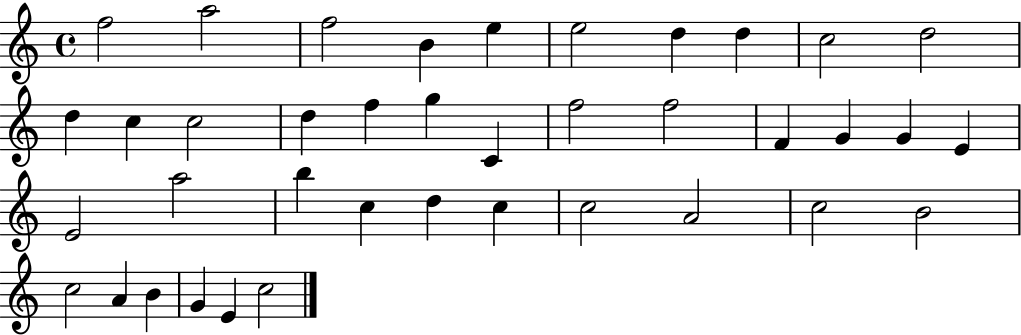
{
  \clef treble
  \time 4/4
  \defaultTimeSignature
  \key c \major
  f''2 a''2 | f''2 b'4 e''4 | e''2 d''4 d''4 | c''2 d''2 | \break d''4 c''4 c''2 | d''4 f''4 g''4 c'4 | f''2 f''2 | f'4 g'4 g'4 e'4 | \break e'2 a''2 | b''4 c''4 d''4 c''4 | c''2 a'2 | c''2 b'2 | \break c''2 a'4 b'4 | g'4 e'4 c''2 | \bar "|."
}